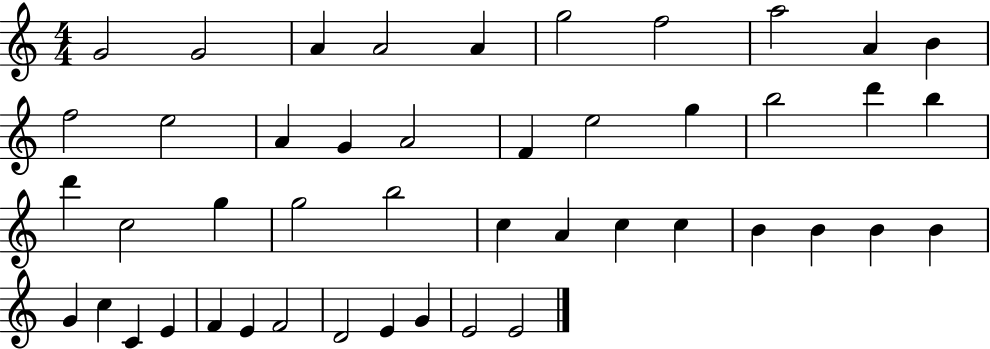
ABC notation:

X:1
T:
M:4/4
L:1/8
K:C
G4 G4 | A2 A4 A2 | g4 f4 | a4 A2 B2 |
f4 e4 | A2 G2 A4 | F2 e4 g2 | b4 d'2 b2 |
d'2 c4 g2 | g4 b4 | c2 A2 c2 c2 | B2 B2 B2 B2 |
G2 c2 C2 E2 | F2 E2 F4 | D4 E2 G2 | E4 E4 |]